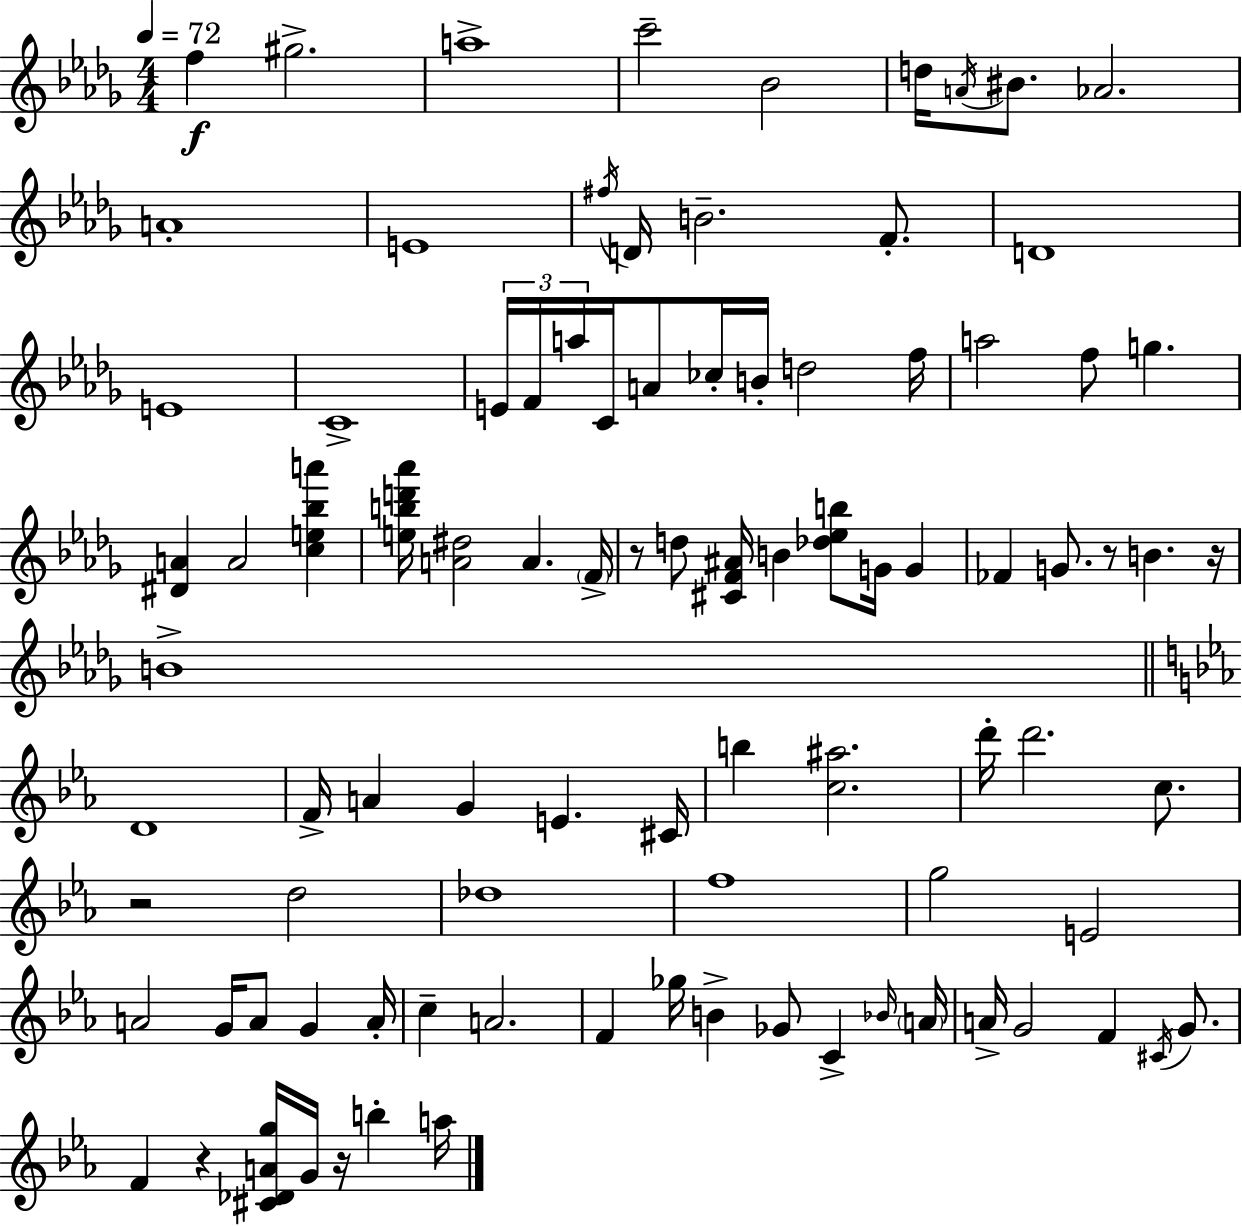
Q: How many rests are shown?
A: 6